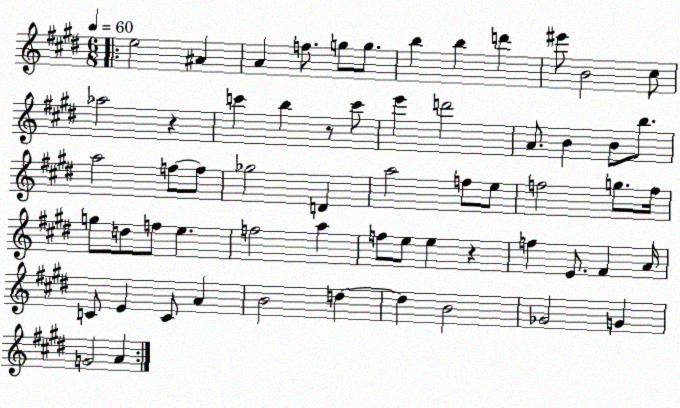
X:1
T:
M:6/8
L:1/8
Q:1/4=60
K:E
|: e4 ^A2 | A2 =f3/2 =g =g3/2 | b2 b2 =d'2 | ^e' B4 c |
_a4 z2 | =c'2 b2 z =c' | e'2 =d'4 | A3/2 B2 B b3/2 |
a4 =f- =f | _g4 =D2 | a4 =f e | =f4 =g3/2 =f/2 |
=g =d =f e3 | =f4 a2 | =f e e2 z2 | =f2 E3/2 ^F2 A/2 |
=C E2 =C A2 | B4 =d2- | =d2 B4 | _G4 =G2 |
=G4 A2 :|